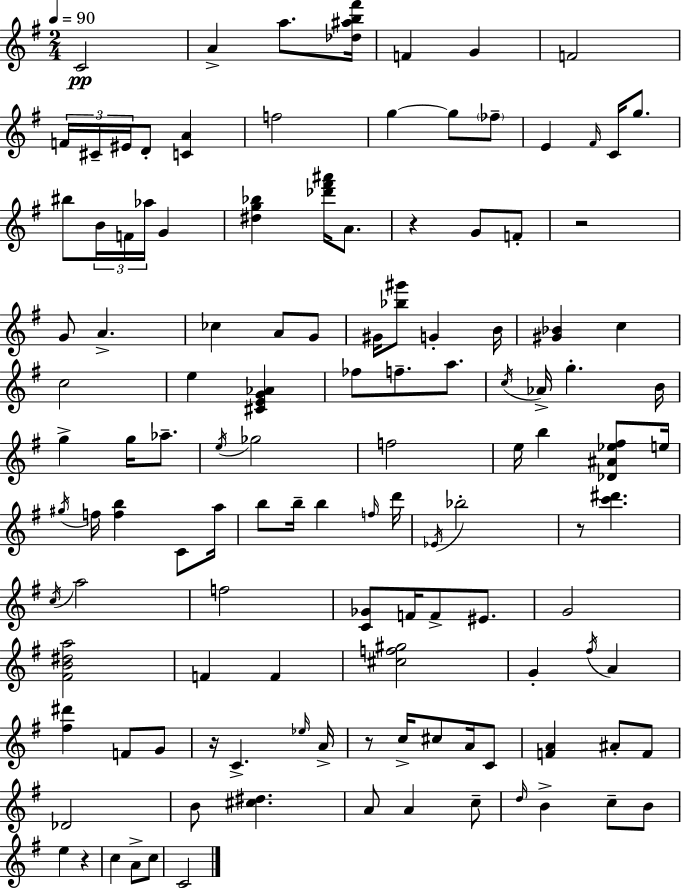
X:1
T:
M:2/4
L:1/8
Q:1/4=90
K:Em
!pp!C4 | !accent!A2 a3/2 [_d^abf']/2 | =F2 G2 | =F4 |
(3=F/2 !tenuto!^C/2 ^E/2 .D [=CA]2 | =f4 | g2- g !tenuto!_f | E2 {F/2} C/2 g3/2 |
^b (3=B/2 =F/2 _a/2 G2 | [^dg_b]2 [_d'f'^a']/2 =A3/2 | z2 G .=F | z4 |
G !accent!A3 | _c2 A G | ^G/2 [_b^g'] .=G2 =B/2 | [^G_B]2 c2 |
c4 | e2 [^CEG_A]2 | _f !tenuto!=f3/2 a3/2 | {/c/2} !accent!_A/2 .g3 B/2 |
!accent!g2 g/2 !tenuto!_a3/2 | {/e/2} _g4 | =f4 | e/2 b2 [_D^A_ef] =e/2 |
{/^g/2} =f/2 [=fb]2 C a/2 | b !tenuto!b/2 b2 {=f/2} d'/2 | {/_E/2} ._b4 | z [c'^d']3 |
{/c/2} a4 | =f4 | [C_G] =F/2 !accent!=F ^E3/2 | G4 |
[FB^da]4 | =F2 =F2 | [^c=f^g]4 | .G2 {/f/2} A2 |
[f^d']2 =F G | z/2 !accent!C3 {_e/2} !accent!A/2 | z !accent!c/2 ^c A/2 =C | [=FA]2 .^A =F |
_D4 | B [^c^d]3 | A A2 !tenuto!c | {d/2} !accent!B2 !tenuto!c B |
e2 z2 | c2 !accent!A c | C4 |]